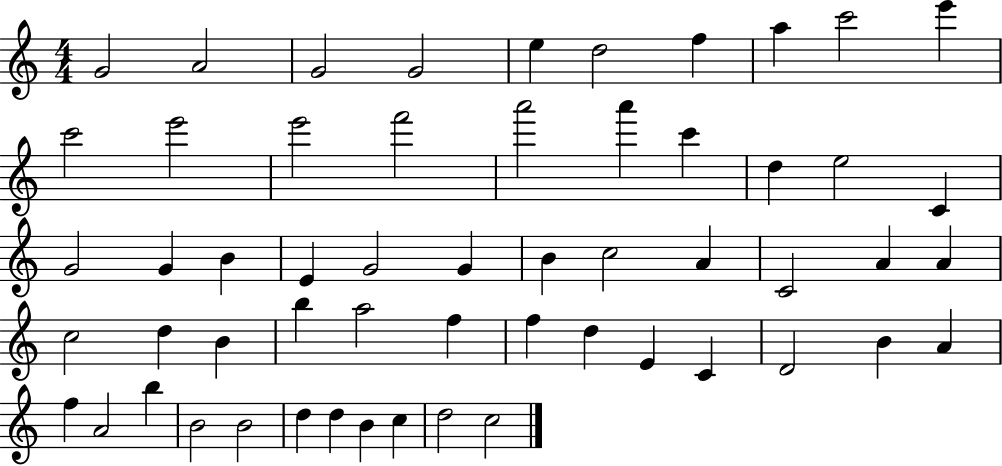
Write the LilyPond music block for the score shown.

{
  \clef treble
  \numericTimeSignature
  \time 4/4
  \key c \major
  g'2 a'2 | g'2 g'2 | e''4 d''2 f''4 | a''4 c'''2 e'''4 | \break c'''2 e'''2 | e'''2 f'''2 | a'''2 a'''4 c'''4 | d''4 e''2 c'4 | \break g'2 g'4 b'4 | e'4 g'2 g'4 | b'4 c''2 a'4 | c'2 a'4 a'4 | \break c''2 d''4 b'4 | b''4 a''2 f''4 | f''4 d''4 e'4 c'4 | d'2 b'4 a'4 | \break f''4 a'2 b''4 | b'2 b'2 | d''4 d''4 b'4 c''4 | d''2 c''2 | \break \bar "|."
}